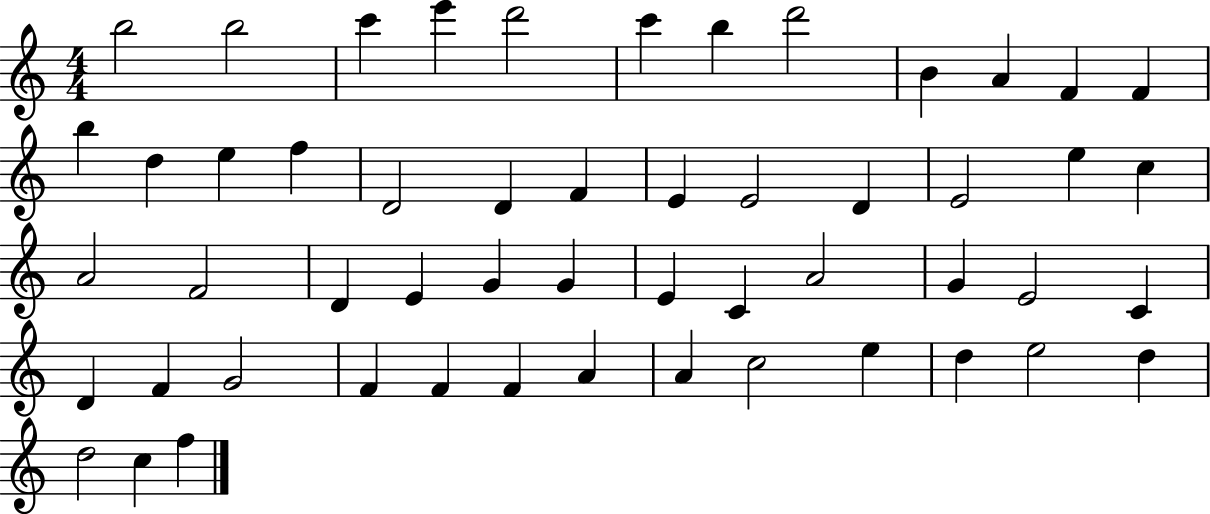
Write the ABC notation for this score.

X:1
T:
M:4/4
L:1/8
K:C
b4 b4 | c'2 e'2 d'4 | c'2 b2 d'4 | B2 A2 F2 F2 |
b2 d2 e2 f2 | D4 D2 F2 | E2 E4 D2 | E4 e2 c2 |
A4 F4 | D2 E2 G2 G2 | E2 C2 A4 | G2 E4 C2 |
D2 F2 G4 | F2 F2 F2 A2 | A2 c4 e2 | d2 e4 d2 |
d4 c2 f2 |]